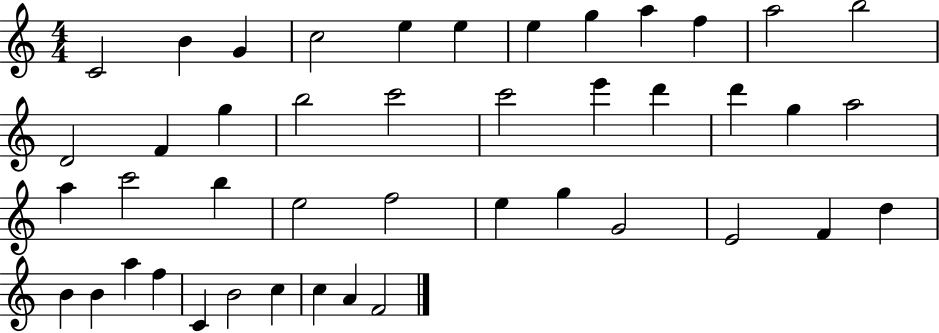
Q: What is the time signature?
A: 4/4